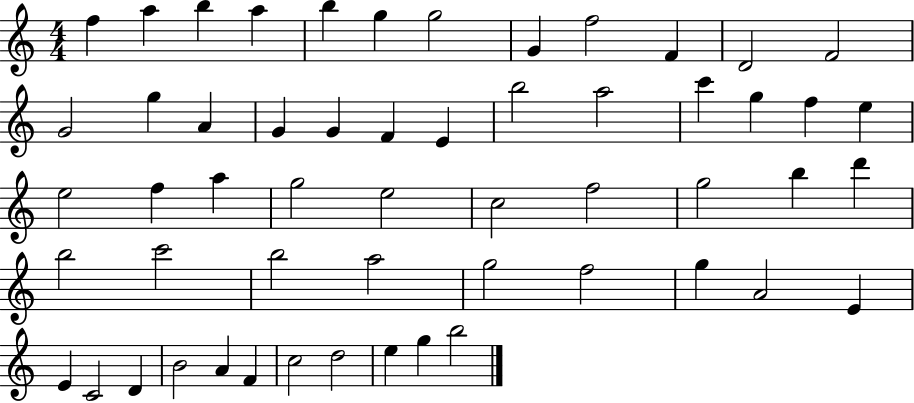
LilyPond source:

{
  \clef treble
  \numericTimeSignature
  \time 4/4
  \key c \major
  f''4 a''4 b''4 a''4 | b''4 g''4 g''2 | g'4 f''2 f'4 | d'2 f'2 | \break g'2 g''4 a'4 | g'4 g'4 f'4 e'4 | b''2 a''2 | c'''4 g''4 f''4 e''4 | \break e''2 f''4 a''4 | g''2 e''2 | c''2 f''2 | g''2 b''4 d'''4 | \break b''2 c'''2 | b''2 a''2 | g''2 f''2 | g''4 a'2 e'4 | \break e'4 c'2 d'4 | b'2 a'4 f'4 | c''2 d''2 | e''4 g''4 b''2 | \break \bar "|."
}